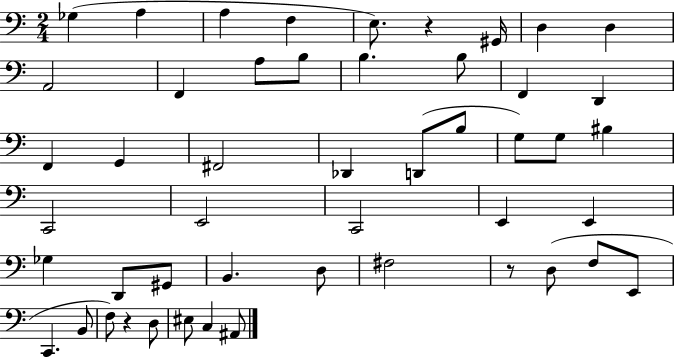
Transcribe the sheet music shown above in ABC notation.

X:1
T:
M:2/4
L:1/8
K:C clef=bass
(_G,2 A,2 | A,2 F,2 | E,3/2) z2 ^G,,/2 | D,2 D,2 |
A,,4 | F,,2 A, B, | B,3 B, | F,,2 D,,2 |
F,,2 G,,2 | ^F,,4 | _D,,2 (=D,, B, | G,) G, ^B,2 |
C,,4 | E,,4 | C,,4 | E,,2 E,,2 |
_G,2 D,, ^G,, | B,,3 D, | ^F,4 | z (D, F, E,, |
C,,3 B,, | F,) z2 D, | ^E, C,2 ^A,, |]